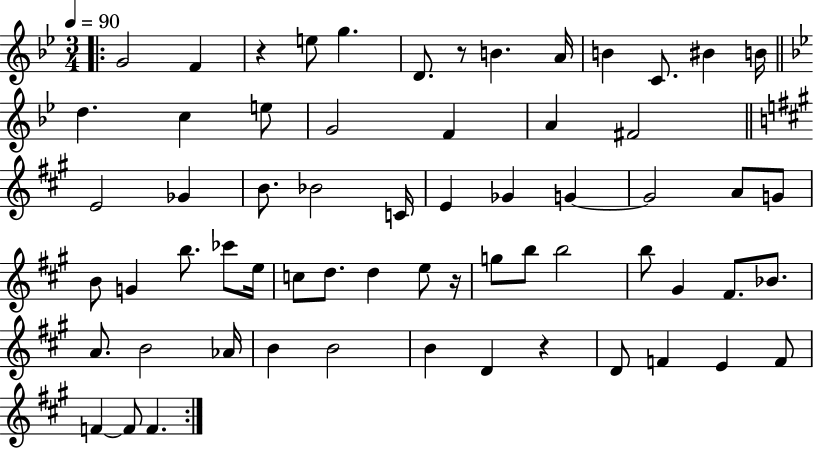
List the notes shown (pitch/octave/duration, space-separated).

G4/h F4/q R/q E5/e G5/q. D4/e. R/e B4/q. A4/s B4/q C4/e. B#4/q B4/s D5/q. C5/q E5/e G4/h F4/q A4/q F#4/h E4/h Gb4/q B4/e. Bb4/h C4/s E4/q Gb4/q G4/q G4/h A4/e G4/e B4/e G4/q B5/e. Cb6/e E5/s C5/e D5/e. D5/q E5/e R/s G5/e B5/e B5/h B5/e G#4/q F#4/e. Bb4/e. A4/e. B4/h Ab4/s B4/q B4/h B4/q D4/q R/q D4/e F4/q E4/q F4/e F4/q F4/e F4/q.